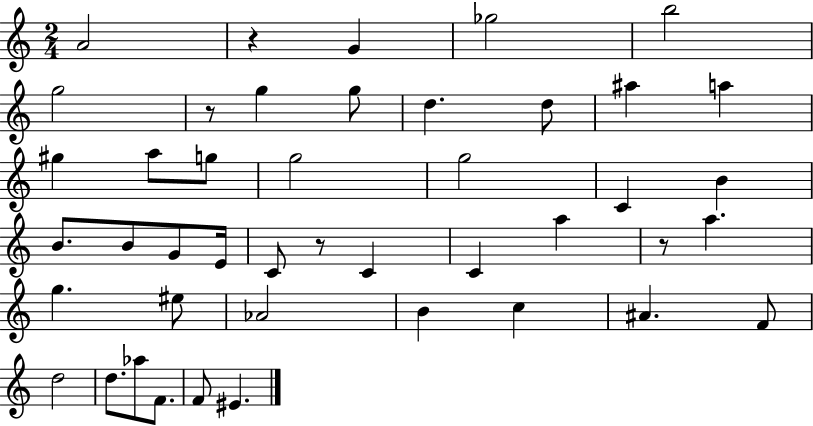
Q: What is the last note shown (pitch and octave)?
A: E#4